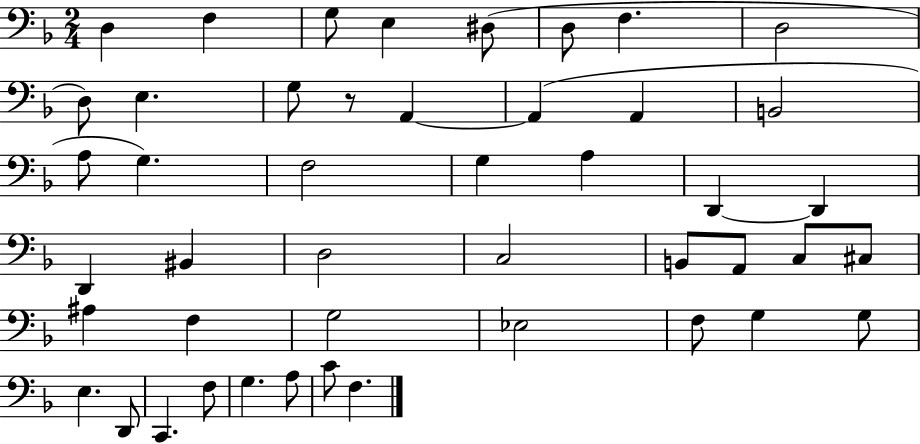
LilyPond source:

{
  \clef bass
  \numericTimeSignature
  \time 2/4
  \key f \major
  d4 f4 | g8 e4 dis8( | d8 f4. | d2 | \break d8) e4. | g8 r8 a,4~ | a,4( a,4 | b,2 | \break a8 g4.) | f2 | g4 a4 | d,4~ d,4 | \break d,4 bis,4 | d2 | c2 | b,8 a,8 c8 cis8 | \break ais4 f4 | g2 | ees2 | f8 g4 g8 | \break e4. d,8 | c,4. f8 | g4. a8 | c'8 f4. | \break \bar "|."
}